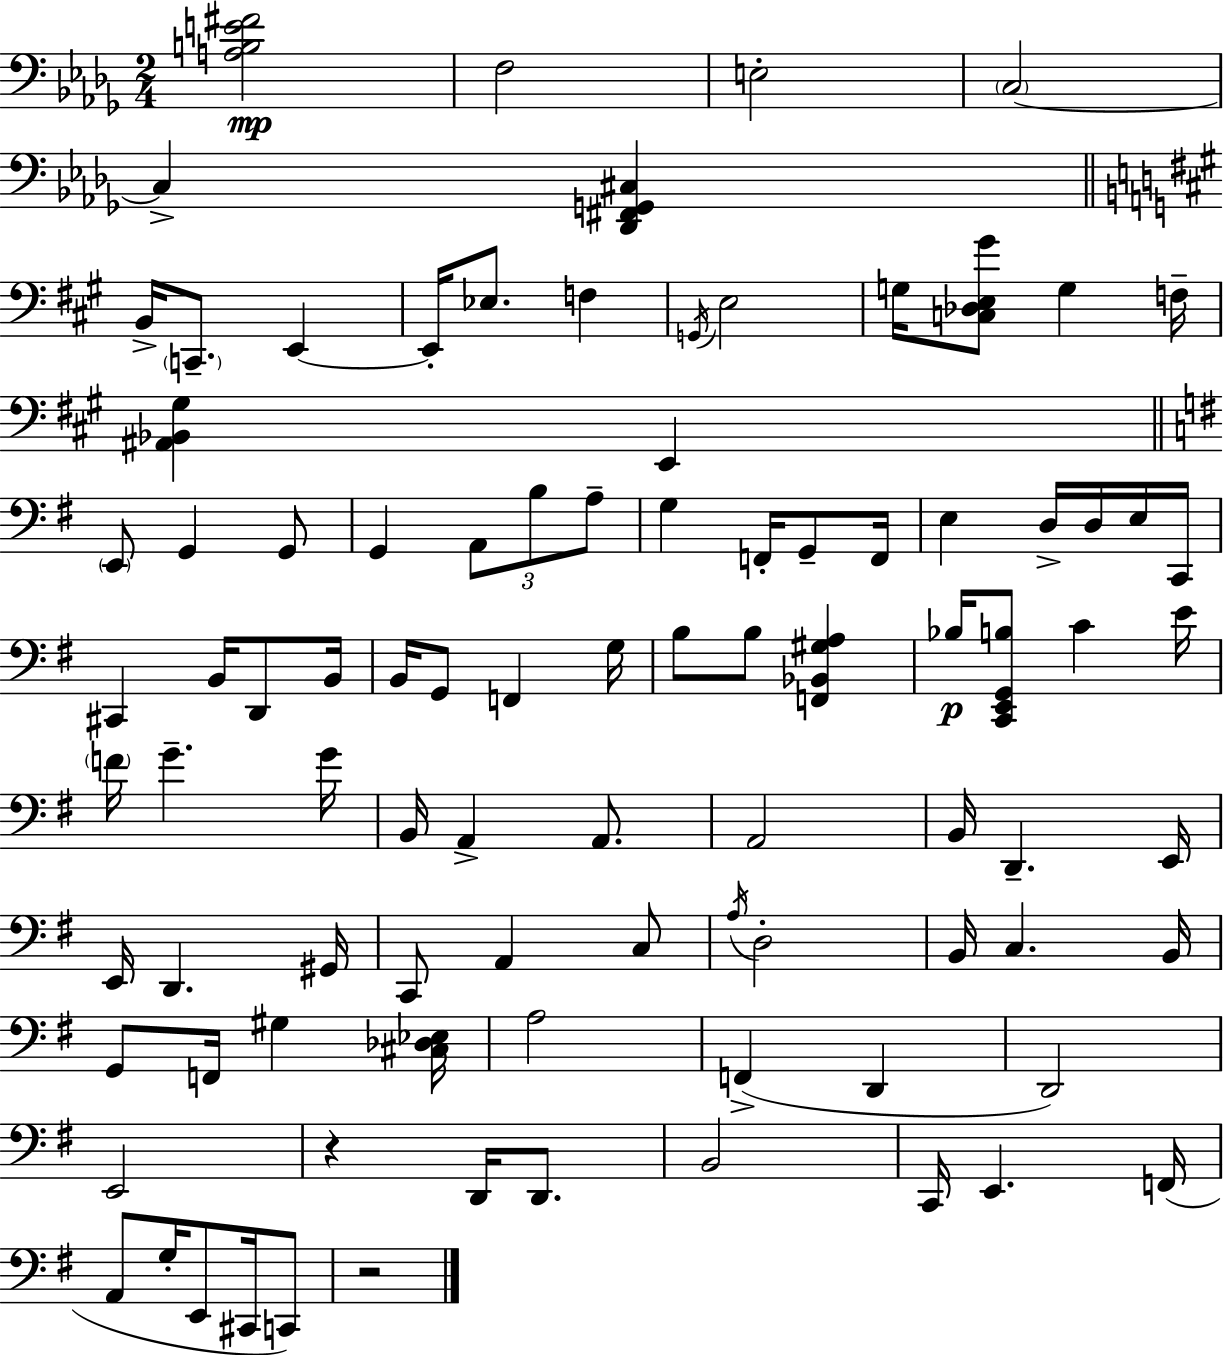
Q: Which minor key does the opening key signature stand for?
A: Bb minor